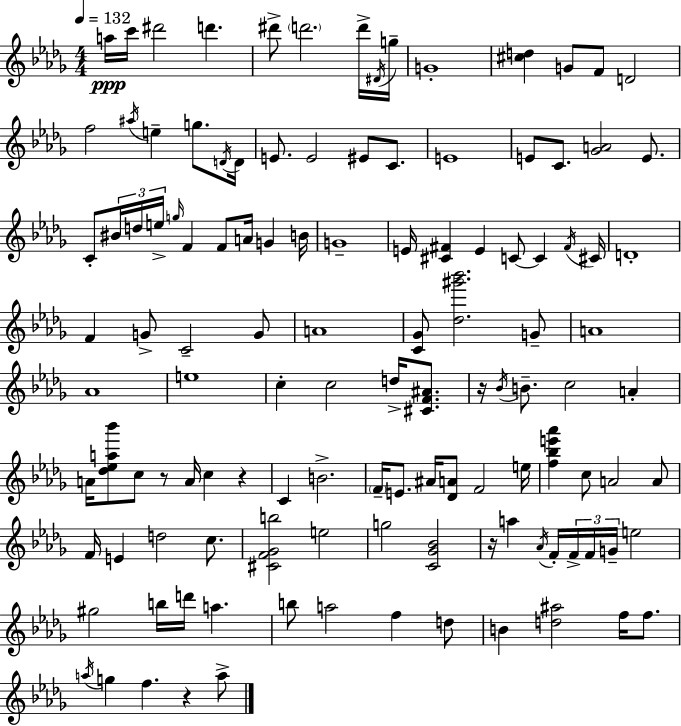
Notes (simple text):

A5/s C6/s D#6/h D6/q. D#6/e D6/h. D6/s {D#4/s} G5/s G4/w [C#5,D5]/q G4/e F4/e D4/h F5/h {A#5/s} E5/q G5/e. {D4/s} D4/s E4/e. E4/h E#4/e C4/e. E4/w E4/e C4/e. [Gb4,A4]/h E4/e. C4/e 3(B#4/s D5/s E5/s) {G5/s} F4/q F4/e A4/s G4/q B4/s G4/w E4/s [C#4,F#4]/q E4/q C4/e C4/q {F#4/s} C#4/s D4/w F4/q G4/e C4/h G4/e A4/w [C4,Gb4]/e [Db5,G#6,Bb6]/h. G4/e A4/w Ab4/w E5/w C5/q C5/h D5/s [C#4,F4,A#4]/e. R/s {Bb4/s} B4/e. C5/h A4/q A4/s [Db5,Eb5,A5,Bb6]/e C5/e R/e A4/s C5/q R/q C4/q B4/h. F4/s E4/e. A#4/s [Db4,A4]/e F4/h E5/s [F5,Bb5,E6,Ab6]/q C5/e A4/h A4/e F4/s E4/q D5/h C5/e. [C#4,F4,Gb4,B5]/h E5/h G5/h [C4,Gb4,Bb4]/h R/s A5/q {Ab4/s} F4/s 3(F4/s F4/s G4/s) E5/h G#5/h B5/s D6/s A5/q. B5/e A5/h F5/q D5/e B4/q [D5,A#5]/h F5/s F5/e. {A5/s} G5/q F5/q. R/q A5/e